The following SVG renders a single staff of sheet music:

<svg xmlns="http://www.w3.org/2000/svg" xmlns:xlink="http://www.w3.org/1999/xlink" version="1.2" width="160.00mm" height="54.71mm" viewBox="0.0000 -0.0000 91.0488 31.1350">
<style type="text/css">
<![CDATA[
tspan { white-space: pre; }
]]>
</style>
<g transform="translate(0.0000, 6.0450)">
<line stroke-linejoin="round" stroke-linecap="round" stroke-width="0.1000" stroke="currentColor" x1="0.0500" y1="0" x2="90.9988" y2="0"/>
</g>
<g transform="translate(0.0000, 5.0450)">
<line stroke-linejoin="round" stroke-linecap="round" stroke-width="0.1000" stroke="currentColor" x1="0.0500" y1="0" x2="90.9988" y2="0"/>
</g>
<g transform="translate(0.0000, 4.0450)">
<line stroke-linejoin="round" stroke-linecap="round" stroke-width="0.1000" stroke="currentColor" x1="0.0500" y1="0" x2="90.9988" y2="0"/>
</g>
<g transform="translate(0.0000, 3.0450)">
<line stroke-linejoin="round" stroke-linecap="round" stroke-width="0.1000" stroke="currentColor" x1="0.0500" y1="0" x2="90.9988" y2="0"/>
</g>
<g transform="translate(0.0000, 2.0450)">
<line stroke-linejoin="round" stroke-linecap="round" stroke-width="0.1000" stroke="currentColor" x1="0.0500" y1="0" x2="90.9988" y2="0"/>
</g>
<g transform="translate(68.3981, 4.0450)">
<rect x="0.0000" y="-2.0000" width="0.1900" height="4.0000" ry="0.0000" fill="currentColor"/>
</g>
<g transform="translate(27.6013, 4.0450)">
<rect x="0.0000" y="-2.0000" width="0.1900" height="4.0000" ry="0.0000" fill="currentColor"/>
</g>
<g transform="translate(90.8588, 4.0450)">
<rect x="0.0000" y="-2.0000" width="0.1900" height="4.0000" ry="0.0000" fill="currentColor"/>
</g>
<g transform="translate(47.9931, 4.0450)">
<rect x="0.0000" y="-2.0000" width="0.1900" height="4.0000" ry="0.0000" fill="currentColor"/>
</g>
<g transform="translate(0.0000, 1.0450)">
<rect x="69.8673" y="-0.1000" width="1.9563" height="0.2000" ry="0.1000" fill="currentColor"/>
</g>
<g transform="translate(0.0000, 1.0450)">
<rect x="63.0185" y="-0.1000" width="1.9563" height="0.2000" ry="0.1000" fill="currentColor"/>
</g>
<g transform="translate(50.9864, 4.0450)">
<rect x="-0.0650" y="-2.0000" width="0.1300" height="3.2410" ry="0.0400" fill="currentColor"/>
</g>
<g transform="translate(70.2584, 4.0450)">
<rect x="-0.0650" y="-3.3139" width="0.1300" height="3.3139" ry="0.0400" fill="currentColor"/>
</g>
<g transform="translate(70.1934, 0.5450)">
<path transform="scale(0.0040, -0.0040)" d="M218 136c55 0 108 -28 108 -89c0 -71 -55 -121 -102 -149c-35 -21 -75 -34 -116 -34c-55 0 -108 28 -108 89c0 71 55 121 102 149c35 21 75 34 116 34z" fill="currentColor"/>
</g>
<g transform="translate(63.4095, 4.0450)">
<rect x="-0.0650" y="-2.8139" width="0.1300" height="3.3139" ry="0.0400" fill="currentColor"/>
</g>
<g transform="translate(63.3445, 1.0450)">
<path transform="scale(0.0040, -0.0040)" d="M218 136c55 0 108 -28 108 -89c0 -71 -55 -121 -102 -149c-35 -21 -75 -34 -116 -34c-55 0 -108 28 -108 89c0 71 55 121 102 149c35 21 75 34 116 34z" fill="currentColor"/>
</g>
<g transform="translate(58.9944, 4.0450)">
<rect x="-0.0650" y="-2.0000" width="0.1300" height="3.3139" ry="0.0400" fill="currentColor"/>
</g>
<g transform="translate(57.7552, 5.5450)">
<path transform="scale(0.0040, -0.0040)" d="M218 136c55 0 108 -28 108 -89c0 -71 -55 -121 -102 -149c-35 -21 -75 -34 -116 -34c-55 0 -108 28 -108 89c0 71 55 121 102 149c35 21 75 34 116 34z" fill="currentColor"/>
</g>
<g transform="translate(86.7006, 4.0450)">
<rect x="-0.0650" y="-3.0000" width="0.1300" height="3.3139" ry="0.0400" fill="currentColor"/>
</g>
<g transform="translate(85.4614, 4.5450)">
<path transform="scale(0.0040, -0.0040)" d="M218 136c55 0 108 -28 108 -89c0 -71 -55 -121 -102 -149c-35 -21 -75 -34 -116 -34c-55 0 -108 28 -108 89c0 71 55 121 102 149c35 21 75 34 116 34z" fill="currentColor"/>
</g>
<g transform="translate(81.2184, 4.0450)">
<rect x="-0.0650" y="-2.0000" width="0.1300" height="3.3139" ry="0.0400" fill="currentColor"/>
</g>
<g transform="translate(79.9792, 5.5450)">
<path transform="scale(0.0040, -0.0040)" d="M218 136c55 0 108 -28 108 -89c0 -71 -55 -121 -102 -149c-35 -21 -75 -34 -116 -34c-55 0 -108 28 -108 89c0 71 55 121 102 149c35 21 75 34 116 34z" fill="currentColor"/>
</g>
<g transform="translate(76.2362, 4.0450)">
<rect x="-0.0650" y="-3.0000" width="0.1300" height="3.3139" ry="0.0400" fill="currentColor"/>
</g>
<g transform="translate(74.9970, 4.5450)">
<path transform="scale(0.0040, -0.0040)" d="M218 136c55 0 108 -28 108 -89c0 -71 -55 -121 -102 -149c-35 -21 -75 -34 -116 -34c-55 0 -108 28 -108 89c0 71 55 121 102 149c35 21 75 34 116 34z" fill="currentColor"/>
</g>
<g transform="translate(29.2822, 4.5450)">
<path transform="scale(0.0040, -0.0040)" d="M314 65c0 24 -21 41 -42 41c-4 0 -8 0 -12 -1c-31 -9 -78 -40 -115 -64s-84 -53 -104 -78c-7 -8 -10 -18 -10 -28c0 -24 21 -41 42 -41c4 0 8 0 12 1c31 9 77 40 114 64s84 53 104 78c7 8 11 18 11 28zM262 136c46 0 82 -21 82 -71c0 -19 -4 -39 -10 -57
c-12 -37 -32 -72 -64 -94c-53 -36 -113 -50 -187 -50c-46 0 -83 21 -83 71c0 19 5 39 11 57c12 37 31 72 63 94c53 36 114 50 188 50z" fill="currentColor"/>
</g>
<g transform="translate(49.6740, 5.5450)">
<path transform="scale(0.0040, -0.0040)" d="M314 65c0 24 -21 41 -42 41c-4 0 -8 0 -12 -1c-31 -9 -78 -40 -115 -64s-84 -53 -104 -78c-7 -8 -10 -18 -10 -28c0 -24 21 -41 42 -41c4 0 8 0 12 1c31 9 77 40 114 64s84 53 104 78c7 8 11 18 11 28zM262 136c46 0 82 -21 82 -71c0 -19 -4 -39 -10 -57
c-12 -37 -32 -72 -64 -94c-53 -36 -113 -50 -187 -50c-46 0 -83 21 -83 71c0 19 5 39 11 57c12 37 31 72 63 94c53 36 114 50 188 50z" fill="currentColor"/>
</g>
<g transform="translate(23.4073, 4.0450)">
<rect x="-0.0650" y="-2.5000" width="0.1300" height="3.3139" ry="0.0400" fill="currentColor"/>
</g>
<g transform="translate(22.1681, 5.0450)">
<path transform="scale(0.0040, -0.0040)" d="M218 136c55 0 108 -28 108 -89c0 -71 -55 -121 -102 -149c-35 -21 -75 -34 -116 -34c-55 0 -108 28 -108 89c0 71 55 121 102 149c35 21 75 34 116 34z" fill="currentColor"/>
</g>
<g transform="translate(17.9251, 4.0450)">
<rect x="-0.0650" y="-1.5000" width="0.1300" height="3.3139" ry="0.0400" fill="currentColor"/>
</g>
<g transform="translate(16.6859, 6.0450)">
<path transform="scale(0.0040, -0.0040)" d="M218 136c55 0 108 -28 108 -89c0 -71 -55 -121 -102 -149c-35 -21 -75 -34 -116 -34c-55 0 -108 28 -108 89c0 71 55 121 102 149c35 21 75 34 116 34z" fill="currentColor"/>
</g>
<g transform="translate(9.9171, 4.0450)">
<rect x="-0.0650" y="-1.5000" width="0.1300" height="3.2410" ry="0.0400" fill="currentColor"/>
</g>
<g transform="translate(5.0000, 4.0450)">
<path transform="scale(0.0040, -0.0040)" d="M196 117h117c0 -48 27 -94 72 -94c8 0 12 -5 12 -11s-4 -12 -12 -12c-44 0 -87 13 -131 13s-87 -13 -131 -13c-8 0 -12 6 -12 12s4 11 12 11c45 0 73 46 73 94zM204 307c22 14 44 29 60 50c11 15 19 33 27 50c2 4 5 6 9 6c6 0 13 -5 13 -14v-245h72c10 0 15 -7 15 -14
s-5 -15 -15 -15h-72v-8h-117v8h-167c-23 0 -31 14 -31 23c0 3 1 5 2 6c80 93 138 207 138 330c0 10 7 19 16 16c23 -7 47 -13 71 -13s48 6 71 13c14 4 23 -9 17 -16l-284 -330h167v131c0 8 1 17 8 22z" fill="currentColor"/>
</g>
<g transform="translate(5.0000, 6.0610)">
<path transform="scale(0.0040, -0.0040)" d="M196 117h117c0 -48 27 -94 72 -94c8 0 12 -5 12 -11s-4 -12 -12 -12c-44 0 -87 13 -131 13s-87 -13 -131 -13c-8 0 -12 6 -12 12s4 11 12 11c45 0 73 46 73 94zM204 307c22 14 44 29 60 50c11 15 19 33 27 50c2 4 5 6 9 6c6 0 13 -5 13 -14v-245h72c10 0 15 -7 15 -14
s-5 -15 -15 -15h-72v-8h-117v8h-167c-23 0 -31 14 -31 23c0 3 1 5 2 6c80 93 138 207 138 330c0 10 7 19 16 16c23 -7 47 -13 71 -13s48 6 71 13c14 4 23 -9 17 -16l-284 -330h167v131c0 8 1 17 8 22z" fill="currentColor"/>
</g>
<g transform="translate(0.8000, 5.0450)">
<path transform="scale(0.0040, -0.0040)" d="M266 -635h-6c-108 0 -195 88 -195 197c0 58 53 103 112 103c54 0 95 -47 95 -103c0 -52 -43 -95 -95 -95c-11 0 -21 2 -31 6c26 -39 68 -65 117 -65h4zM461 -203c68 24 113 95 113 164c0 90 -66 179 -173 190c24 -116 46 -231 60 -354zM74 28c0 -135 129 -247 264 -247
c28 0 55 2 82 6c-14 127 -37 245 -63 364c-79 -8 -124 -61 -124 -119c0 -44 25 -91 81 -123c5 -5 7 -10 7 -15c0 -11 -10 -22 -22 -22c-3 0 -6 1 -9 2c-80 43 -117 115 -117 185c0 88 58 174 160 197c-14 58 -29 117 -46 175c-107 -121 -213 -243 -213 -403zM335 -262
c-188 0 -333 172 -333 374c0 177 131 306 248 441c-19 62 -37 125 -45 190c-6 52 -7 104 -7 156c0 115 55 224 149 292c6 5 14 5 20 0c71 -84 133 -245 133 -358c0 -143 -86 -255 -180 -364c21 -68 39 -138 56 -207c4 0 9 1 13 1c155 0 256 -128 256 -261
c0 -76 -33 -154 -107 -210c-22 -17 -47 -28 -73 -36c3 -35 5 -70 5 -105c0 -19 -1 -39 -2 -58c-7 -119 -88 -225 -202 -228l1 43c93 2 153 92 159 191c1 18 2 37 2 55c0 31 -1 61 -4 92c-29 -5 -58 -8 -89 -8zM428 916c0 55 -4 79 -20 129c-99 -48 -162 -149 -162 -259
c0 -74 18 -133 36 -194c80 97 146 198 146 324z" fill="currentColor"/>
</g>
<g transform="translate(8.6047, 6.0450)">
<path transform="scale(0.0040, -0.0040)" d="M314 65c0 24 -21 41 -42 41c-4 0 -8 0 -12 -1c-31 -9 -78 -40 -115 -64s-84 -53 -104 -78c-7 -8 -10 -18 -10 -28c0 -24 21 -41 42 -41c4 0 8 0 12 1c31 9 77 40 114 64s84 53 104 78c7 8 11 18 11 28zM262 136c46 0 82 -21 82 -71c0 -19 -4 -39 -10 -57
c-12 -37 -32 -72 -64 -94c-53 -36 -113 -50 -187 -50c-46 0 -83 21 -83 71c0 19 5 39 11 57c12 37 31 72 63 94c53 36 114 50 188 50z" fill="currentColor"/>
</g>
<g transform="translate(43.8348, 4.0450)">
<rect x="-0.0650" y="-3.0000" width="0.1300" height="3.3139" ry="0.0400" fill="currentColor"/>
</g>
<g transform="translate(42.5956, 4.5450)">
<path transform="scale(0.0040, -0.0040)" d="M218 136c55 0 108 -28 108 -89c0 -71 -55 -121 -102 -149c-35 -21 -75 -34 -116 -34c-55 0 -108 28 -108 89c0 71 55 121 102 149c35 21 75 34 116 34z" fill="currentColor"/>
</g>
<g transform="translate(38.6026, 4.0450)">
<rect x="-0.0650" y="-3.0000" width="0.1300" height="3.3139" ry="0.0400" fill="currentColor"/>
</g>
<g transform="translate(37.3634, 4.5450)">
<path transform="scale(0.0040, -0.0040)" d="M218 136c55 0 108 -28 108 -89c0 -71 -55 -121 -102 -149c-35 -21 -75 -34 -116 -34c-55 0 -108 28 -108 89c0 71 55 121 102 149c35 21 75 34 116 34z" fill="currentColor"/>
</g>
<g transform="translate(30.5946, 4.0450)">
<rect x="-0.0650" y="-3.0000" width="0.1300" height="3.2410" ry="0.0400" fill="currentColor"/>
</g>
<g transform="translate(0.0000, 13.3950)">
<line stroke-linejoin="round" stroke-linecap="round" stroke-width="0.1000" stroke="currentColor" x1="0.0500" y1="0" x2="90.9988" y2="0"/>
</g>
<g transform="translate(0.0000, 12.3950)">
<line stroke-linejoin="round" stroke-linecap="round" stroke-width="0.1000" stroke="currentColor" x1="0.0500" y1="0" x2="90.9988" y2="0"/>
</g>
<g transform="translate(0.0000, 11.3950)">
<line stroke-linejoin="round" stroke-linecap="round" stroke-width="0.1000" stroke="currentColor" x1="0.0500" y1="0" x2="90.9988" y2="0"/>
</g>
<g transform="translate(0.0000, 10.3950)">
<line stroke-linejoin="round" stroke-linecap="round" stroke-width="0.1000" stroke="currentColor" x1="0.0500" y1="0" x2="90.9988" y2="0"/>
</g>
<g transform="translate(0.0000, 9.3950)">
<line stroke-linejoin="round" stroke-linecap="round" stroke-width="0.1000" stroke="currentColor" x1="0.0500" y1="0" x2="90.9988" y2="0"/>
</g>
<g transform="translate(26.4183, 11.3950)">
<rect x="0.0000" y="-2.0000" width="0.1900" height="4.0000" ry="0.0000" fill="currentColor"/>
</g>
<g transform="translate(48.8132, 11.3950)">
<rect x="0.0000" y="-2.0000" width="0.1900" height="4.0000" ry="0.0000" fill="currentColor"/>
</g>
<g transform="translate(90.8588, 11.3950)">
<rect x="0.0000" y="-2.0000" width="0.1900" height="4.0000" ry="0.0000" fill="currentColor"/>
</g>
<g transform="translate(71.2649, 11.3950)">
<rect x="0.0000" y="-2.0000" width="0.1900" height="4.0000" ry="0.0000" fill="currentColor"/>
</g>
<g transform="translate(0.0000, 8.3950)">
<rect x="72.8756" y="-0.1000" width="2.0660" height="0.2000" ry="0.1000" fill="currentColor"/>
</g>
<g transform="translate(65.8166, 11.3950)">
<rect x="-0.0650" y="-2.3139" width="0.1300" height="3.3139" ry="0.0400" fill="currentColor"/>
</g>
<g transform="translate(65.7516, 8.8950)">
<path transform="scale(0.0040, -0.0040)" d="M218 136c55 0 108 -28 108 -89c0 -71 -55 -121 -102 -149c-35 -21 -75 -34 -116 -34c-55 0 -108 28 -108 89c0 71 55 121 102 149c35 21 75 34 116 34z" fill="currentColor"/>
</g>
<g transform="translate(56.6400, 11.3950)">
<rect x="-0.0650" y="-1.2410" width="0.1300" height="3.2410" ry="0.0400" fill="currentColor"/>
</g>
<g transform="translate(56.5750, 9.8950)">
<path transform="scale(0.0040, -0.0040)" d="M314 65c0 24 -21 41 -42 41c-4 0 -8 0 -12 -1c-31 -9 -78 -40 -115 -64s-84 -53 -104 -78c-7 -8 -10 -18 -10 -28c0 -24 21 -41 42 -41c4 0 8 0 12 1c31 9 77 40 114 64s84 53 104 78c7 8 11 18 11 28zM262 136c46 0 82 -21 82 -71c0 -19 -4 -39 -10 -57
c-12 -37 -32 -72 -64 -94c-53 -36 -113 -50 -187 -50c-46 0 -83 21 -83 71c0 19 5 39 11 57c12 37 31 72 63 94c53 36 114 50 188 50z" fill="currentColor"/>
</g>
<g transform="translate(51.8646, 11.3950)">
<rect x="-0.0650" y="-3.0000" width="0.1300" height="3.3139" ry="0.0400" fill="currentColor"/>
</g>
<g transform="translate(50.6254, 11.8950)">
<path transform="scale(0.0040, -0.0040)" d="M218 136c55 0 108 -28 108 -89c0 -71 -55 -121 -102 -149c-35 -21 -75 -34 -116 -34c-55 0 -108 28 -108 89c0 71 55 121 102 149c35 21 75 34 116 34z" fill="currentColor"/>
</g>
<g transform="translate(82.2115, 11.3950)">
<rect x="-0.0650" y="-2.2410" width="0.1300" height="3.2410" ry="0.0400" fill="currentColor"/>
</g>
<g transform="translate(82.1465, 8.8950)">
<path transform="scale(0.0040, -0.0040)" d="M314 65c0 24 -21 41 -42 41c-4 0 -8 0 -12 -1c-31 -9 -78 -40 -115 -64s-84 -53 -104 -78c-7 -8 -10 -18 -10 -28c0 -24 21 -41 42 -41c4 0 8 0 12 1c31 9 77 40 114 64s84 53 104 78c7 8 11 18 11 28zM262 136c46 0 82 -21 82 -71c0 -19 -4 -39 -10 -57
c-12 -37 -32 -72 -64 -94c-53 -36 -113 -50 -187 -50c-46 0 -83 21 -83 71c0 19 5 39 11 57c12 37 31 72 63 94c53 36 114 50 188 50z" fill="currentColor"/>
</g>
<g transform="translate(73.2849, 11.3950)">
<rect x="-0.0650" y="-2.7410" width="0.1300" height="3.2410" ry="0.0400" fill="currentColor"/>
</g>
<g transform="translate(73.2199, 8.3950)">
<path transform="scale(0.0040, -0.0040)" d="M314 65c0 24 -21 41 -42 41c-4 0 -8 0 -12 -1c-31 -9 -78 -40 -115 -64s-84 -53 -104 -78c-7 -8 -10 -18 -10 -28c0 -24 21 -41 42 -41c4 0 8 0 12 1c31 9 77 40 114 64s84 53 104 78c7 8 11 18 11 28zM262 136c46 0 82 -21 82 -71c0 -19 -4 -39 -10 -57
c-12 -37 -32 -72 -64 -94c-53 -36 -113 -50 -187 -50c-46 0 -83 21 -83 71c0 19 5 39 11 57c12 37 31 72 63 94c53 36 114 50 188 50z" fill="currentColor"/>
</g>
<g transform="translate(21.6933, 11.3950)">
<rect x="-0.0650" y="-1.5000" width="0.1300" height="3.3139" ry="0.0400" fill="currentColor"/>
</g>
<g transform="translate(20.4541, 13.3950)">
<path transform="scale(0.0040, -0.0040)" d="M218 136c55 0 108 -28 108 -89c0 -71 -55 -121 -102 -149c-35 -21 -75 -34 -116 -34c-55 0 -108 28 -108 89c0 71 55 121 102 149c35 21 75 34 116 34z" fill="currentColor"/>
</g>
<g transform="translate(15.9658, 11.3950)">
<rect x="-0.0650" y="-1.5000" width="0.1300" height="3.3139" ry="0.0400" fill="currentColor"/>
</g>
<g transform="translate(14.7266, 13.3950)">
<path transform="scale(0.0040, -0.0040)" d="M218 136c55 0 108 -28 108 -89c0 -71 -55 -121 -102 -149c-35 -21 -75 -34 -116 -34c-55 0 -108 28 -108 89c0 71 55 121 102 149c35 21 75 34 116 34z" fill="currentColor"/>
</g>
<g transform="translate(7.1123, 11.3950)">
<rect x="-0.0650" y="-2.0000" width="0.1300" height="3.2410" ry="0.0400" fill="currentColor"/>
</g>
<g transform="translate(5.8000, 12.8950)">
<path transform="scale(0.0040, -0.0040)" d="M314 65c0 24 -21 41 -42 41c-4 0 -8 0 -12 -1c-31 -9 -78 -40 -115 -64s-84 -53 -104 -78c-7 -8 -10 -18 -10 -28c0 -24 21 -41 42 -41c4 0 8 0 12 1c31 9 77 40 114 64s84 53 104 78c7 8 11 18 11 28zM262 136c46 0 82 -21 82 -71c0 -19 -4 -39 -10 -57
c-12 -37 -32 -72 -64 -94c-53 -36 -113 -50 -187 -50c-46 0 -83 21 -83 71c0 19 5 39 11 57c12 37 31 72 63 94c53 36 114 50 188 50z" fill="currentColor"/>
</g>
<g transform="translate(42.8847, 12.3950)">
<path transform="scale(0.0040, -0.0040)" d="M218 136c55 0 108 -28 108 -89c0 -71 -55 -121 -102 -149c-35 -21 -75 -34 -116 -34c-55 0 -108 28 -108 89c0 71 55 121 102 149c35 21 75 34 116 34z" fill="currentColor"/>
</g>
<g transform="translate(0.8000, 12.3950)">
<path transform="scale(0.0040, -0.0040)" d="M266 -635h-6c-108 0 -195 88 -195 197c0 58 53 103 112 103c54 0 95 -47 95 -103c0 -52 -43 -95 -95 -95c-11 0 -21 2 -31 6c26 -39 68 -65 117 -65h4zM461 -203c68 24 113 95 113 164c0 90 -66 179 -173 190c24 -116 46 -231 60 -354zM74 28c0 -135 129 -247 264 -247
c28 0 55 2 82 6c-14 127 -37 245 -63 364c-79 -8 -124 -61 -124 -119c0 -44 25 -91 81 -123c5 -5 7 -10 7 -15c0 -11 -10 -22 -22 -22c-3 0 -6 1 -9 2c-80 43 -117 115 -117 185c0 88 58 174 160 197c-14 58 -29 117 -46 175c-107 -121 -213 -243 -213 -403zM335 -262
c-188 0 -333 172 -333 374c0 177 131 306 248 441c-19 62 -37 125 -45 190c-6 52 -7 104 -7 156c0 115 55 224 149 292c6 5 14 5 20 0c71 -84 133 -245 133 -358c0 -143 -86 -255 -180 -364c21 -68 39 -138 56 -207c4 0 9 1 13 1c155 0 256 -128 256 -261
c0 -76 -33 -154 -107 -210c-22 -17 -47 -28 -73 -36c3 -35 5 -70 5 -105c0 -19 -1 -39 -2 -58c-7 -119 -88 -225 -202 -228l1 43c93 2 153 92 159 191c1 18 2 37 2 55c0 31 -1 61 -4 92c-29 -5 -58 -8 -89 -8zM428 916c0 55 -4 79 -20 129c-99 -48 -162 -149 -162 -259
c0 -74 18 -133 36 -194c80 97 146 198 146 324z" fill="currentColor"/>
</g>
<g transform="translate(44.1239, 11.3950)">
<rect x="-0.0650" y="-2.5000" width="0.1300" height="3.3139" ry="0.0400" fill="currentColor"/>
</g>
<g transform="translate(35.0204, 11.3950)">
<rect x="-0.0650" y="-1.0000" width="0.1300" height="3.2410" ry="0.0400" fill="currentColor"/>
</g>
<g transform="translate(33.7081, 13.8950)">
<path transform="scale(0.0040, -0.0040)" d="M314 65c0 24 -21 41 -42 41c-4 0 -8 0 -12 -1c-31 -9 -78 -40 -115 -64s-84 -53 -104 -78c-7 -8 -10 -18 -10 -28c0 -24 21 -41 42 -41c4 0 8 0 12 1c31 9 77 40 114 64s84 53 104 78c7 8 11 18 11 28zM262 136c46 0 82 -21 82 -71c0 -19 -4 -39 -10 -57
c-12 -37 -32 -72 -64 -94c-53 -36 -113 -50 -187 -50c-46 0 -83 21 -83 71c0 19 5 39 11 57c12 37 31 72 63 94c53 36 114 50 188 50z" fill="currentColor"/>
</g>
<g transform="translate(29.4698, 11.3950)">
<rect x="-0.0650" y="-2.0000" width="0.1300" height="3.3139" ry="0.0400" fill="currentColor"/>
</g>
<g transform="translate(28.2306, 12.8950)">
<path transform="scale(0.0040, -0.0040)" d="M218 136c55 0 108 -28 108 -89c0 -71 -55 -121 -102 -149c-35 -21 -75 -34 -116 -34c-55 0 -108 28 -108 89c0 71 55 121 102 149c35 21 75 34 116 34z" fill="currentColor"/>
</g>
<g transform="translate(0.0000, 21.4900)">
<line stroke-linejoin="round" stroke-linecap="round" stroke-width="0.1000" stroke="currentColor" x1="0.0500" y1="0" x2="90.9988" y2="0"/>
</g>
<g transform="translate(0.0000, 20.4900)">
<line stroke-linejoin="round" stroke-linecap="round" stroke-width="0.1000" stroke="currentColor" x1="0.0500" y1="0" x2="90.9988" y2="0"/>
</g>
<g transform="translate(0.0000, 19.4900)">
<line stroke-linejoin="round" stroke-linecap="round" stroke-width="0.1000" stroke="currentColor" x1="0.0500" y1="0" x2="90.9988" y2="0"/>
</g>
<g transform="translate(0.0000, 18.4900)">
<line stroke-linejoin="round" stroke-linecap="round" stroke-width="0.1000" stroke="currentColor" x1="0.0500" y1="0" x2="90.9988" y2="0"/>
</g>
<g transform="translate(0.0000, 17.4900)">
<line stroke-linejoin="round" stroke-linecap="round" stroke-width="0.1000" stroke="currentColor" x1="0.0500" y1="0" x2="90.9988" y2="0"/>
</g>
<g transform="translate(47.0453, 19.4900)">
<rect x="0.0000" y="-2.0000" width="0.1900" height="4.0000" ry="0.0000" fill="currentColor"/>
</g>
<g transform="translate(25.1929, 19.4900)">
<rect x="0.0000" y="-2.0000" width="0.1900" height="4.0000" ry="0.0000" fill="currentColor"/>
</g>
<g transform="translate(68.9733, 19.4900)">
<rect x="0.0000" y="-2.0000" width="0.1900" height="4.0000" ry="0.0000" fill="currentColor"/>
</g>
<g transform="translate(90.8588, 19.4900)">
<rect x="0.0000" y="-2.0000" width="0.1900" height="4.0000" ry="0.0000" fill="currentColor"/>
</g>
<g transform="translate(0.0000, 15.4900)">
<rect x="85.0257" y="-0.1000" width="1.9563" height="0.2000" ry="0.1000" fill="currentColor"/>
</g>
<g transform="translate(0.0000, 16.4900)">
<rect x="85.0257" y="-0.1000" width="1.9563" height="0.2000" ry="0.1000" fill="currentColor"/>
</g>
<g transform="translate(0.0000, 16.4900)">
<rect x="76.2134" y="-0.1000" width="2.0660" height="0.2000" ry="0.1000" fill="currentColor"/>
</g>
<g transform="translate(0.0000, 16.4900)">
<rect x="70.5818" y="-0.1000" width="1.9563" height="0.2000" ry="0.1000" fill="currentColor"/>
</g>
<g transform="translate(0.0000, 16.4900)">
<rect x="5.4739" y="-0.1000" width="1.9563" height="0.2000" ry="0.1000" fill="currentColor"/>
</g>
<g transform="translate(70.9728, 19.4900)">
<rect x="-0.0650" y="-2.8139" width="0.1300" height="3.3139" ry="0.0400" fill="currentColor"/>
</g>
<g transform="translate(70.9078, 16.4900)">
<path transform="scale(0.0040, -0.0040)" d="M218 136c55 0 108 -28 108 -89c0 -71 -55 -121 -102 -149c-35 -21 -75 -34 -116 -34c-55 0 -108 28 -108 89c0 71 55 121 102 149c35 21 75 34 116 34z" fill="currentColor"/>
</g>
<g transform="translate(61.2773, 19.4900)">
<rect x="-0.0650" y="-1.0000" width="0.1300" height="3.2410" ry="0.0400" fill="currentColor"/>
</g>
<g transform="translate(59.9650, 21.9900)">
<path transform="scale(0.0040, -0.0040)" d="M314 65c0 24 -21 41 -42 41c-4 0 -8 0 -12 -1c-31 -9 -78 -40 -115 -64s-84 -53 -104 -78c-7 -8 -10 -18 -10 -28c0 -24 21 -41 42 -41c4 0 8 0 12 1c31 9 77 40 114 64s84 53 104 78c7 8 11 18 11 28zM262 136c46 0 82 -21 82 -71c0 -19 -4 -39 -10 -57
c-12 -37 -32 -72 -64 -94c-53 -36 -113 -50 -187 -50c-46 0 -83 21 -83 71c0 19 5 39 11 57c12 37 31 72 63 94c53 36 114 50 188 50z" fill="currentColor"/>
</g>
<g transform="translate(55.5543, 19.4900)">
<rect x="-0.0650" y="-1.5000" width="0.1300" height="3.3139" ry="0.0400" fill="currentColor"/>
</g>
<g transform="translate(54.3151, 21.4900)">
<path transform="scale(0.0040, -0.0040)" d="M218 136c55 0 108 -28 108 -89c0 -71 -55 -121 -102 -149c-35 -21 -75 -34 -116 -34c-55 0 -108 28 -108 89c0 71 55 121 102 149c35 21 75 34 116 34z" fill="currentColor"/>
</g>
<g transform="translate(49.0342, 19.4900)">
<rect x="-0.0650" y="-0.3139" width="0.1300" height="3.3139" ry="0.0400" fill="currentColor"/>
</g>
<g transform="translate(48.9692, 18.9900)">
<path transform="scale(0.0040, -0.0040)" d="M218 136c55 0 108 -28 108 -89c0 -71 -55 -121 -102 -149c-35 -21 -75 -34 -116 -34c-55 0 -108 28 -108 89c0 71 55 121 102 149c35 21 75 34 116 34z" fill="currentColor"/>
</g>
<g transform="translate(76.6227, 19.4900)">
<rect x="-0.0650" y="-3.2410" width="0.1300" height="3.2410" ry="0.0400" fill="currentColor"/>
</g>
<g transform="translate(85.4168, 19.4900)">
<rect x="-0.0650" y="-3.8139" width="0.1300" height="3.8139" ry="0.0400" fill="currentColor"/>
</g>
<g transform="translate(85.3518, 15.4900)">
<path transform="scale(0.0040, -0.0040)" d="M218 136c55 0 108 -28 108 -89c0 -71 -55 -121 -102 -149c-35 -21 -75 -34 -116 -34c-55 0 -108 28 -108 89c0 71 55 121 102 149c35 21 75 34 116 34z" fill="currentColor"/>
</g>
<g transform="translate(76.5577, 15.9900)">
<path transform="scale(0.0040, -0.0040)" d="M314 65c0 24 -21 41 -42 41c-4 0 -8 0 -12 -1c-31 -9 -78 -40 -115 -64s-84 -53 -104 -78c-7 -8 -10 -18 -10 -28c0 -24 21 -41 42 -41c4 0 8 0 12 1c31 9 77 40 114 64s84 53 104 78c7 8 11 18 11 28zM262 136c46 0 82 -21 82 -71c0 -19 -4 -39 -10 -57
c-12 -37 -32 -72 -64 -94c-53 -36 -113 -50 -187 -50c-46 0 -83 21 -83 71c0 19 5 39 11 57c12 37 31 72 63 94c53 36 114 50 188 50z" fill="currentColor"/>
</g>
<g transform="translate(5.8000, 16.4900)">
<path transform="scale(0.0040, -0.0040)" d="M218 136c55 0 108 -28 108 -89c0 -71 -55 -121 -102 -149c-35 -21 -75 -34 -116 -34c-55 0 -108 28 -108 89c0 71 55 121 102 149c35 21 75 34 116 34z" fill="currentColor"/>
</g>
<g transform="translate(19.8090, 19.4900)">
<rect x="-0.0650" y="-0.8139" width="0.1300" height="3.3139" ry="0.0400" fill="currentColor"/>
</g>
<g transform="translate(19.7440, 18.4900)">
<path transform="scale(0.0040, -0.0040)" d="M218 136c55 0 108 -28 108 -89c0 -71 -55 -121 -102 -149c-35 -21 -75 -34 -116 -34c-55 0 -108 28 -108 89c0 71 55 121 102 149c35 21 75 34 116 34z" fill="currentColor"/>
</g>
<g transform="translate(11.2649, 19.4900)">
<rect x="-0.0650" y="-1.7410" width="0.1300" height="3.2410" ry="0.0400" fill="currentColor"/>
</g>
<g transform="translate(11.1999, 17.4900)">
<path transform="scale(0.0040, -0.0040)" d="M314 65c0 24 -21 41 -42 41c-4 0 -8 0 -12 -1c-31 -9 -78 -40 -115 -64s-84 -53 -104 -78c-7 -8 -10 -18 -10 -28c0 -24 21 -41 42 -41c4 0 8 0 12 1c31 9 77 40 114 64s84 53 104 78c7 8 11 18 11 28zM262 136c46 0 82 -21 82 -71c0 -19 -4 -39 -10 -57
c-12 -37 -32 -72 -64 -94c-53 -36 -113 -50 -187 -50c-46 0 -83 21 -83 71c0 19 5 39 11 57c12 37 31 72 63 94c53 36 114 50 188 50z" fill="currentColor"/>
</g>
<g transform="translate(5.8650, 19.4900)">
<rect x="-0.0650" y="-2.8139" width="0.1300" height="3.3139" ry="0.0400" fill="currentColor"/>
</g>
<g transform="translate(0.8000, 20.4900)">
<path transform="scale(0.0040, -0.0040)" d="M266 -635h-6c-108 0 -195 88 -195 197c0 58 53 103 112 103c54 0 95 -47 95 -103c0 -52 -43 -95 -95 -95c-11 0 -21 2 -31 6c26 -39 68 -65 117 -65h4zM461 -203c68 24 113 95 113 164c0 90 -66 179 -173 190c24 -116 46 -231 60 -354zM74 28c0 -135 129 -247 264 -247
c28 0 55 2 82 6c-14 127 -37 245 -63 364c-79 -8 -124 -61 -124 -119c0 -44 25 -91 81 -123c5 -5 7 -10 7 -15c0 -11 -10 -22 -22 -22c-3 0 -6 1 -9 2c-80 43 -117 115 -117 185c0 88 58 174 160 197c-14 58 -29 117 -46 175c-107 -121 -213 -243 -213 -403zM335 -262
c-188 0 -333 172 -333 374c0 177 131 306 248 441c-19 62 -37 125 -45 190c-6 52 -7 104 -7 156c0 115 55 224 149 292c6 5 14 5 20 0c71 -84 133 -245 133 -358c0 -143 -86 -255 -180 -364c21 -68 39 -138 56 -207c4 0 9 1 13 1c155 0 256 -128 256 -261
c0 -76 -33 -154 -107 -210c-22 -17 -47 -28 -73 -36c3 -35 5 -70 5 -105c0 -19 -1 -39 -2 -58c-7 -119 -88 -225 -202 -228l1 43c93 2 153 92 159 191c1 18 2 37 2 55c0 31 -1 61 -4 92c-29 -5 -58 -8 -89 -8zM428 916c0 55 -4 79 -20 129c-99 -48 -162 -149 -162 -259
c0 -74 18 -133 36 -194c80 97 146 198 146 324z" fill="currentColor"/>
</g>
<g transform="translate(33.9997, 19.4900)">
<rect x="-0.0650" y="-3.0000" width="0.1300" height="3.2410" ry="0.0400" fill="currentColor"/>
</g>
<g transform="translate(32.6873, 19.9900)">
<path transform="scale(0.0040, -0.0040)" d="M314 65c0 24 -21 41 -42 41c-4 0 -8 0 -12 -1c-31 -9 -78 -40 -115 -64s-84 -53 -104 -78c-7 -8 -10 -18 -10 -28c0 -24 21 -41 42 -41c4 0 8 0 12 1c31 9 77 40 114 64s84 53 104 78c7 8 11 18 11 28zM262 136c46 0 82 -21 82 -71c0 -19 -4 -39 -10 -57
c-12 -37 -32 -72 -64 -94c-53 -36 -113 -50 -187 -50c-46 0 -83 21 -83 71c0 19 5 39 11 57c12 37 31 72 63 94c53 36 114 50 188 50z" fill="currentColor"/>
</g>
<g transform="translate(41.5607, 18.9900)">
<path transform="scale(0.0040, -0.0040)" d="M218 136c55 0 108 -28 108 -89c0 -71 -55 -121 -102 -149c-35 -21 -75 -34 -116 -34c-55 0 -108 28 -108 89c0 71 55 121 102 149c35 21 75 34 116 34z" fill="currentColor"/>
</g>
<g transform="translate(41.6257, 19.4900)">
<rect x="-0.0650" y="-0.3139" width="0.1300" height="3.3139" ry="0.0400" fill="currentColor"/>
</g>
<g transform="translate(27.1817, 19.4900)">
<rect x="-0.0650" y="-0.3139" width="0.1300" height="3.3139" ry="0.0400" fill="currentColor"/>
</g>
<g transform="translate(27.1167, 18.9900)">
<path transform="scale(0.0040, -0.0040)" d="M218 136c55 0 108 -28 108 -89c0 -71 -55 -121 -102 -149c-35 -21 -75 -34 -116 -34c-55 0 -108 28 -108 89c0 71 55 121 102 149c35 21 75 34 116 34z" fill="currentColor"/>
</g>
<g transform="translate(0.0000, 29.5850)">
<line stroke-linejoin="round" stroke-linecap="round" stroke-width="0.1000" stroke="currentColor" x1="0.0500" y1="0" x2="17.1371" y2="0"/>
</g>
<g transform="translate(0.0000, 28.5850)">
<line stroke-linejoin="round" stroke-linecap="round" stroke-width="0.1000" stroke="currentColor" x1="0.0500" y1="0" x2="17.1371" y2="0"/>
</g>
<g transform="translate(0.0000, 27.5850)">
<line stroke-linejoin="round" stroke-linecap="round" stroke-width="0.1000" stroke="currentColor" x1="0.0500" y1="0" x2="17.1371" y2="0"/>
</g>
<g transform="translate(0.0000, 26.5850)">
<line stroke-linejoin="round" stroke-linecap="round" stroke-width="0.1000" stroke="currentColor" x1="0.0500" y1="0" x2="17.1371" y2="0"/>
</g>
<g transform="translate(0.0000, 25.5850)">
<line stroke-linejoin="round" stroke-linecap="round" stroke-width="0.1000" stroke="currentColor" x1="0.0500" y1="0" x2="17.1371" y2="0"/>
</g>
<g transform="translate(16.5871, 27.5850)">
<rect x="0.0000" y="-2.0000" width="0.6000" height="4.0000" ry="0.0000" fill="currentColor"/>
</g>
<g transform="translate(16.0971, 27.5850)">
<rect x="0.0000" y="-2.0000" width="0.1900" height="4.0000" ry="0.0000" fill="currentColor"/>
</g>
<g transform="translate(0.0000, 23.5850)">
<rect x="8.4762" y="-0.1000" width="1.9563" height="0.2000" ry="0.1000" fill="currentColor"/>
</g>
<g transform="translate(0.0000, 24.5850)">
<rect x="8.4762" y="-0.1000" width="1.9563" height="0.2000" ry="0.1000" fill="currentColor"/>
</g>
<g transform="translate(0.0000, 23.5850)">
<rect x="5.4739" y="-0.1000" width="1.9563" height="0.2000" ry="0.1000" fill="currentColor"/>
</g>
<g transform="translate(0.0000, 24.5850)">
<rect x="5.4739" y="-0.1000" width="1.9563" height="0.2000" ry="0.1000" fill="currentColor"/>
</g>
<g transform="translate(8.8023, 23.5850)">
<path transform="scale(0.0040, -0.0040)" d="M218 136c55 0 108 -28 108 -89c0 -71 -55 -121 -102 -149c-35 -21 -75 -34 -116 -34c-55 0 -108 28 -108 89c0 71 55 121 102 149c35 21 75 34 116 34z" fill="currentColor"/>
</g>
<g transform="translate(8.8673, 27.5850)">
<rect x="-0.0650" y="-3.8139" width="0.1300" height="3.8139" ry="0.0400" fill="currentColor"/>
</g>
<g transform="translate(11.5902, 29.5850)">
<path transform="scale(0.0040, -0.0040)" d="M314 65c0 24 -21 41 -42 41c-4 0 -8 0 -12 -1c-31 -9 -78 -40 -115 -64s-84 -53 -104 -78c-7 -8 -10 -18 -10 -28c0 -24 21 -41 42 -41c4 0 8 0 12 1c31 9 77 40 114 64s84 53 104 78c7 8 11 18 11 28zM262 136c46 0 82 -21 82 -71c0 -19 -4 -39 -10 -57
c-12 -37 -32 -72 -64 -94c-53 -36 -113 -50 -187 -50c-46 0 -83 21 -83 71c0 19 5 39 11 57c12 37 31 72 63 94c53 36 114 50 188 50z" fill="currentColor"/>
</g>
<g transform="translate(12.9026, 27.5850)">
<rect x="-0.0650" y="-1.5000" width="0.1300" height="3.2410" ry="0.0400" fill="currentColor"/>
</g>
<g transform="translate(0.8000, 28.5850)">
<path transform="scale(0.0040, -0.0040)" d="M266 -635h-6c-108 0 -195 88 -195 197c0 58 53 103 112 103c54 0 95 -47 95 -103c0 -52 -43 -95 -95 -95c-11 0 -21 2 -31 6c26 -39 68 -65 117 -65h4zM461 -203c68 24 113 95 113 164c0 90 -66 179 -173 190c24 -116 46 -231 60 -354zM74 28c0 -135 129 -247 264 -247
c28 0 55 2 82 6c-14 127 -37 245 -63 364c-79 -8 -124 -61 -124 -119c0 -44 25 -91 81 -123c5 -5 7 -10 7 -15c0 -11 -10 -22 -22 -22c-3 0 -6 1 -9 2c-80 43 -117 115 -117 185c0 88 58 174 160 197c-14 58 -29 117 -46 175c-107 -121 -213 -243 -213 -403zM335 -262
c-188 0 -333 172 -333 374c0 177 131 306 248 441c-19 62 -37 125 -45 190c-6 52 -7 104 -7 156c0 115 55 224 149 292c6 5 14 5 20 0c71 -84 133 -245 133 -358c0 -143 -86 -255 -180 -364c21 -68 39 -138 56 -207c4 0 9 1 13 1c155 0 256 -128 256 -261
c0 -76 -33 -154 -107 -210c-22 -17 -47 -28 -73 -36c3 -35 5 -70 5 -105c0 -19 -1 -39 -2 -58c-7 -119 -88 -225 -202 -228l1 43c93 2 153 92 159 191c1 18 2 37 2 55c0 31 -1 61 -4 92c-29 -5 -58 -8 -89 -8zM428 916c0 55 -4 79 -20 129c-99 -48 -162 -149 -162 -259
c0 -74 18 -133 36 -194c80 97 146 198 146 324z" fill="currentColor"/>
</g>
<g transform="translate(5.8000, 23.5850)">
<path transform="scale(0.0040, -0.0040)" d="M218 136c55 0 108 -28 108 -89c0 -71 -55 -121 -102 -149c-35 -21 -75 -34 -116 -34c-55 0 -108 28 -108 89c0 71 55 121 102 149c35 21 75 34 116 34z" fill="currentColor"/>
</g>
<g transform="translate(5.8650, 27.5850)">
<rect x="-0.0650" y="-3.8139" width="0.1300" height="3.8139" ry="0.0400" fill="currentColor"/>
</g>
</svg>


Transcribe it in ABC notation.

X:1
T:
M:4/4
L:1/8
K:C
E4 E2 G2 | A4 A2 A2 | F4 F2 a2 | b2 A2 F2 A2 |
F4 E2 E2 | F2 D4 G2 | A2 e4 g2 | a4 g4 |
a2 f4 d2 | c2 A4 c2 | c2 E2 D4 | a2 b4 c'2 |
c'2 c'2 E4 |]